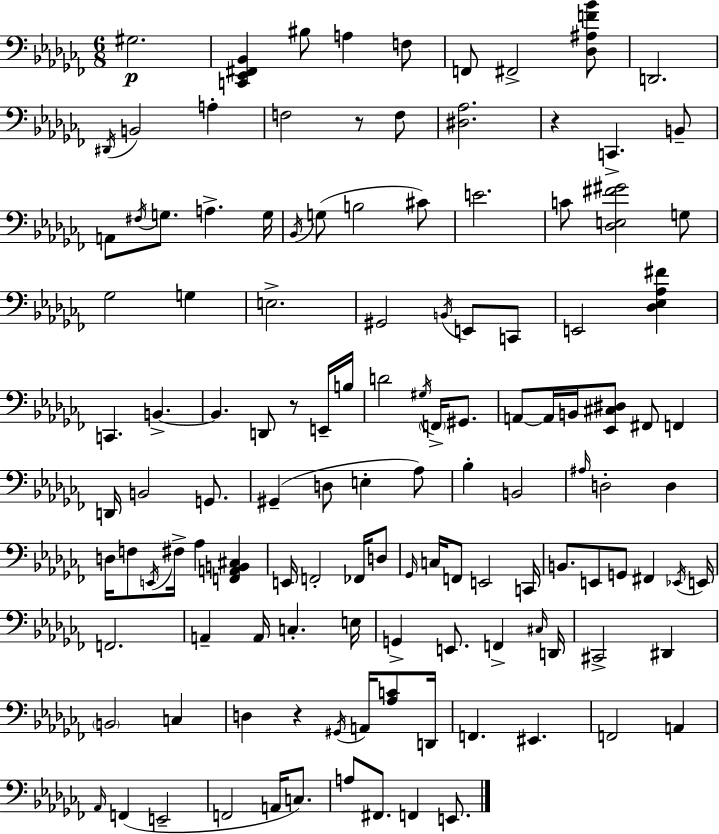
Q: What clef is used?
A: bass